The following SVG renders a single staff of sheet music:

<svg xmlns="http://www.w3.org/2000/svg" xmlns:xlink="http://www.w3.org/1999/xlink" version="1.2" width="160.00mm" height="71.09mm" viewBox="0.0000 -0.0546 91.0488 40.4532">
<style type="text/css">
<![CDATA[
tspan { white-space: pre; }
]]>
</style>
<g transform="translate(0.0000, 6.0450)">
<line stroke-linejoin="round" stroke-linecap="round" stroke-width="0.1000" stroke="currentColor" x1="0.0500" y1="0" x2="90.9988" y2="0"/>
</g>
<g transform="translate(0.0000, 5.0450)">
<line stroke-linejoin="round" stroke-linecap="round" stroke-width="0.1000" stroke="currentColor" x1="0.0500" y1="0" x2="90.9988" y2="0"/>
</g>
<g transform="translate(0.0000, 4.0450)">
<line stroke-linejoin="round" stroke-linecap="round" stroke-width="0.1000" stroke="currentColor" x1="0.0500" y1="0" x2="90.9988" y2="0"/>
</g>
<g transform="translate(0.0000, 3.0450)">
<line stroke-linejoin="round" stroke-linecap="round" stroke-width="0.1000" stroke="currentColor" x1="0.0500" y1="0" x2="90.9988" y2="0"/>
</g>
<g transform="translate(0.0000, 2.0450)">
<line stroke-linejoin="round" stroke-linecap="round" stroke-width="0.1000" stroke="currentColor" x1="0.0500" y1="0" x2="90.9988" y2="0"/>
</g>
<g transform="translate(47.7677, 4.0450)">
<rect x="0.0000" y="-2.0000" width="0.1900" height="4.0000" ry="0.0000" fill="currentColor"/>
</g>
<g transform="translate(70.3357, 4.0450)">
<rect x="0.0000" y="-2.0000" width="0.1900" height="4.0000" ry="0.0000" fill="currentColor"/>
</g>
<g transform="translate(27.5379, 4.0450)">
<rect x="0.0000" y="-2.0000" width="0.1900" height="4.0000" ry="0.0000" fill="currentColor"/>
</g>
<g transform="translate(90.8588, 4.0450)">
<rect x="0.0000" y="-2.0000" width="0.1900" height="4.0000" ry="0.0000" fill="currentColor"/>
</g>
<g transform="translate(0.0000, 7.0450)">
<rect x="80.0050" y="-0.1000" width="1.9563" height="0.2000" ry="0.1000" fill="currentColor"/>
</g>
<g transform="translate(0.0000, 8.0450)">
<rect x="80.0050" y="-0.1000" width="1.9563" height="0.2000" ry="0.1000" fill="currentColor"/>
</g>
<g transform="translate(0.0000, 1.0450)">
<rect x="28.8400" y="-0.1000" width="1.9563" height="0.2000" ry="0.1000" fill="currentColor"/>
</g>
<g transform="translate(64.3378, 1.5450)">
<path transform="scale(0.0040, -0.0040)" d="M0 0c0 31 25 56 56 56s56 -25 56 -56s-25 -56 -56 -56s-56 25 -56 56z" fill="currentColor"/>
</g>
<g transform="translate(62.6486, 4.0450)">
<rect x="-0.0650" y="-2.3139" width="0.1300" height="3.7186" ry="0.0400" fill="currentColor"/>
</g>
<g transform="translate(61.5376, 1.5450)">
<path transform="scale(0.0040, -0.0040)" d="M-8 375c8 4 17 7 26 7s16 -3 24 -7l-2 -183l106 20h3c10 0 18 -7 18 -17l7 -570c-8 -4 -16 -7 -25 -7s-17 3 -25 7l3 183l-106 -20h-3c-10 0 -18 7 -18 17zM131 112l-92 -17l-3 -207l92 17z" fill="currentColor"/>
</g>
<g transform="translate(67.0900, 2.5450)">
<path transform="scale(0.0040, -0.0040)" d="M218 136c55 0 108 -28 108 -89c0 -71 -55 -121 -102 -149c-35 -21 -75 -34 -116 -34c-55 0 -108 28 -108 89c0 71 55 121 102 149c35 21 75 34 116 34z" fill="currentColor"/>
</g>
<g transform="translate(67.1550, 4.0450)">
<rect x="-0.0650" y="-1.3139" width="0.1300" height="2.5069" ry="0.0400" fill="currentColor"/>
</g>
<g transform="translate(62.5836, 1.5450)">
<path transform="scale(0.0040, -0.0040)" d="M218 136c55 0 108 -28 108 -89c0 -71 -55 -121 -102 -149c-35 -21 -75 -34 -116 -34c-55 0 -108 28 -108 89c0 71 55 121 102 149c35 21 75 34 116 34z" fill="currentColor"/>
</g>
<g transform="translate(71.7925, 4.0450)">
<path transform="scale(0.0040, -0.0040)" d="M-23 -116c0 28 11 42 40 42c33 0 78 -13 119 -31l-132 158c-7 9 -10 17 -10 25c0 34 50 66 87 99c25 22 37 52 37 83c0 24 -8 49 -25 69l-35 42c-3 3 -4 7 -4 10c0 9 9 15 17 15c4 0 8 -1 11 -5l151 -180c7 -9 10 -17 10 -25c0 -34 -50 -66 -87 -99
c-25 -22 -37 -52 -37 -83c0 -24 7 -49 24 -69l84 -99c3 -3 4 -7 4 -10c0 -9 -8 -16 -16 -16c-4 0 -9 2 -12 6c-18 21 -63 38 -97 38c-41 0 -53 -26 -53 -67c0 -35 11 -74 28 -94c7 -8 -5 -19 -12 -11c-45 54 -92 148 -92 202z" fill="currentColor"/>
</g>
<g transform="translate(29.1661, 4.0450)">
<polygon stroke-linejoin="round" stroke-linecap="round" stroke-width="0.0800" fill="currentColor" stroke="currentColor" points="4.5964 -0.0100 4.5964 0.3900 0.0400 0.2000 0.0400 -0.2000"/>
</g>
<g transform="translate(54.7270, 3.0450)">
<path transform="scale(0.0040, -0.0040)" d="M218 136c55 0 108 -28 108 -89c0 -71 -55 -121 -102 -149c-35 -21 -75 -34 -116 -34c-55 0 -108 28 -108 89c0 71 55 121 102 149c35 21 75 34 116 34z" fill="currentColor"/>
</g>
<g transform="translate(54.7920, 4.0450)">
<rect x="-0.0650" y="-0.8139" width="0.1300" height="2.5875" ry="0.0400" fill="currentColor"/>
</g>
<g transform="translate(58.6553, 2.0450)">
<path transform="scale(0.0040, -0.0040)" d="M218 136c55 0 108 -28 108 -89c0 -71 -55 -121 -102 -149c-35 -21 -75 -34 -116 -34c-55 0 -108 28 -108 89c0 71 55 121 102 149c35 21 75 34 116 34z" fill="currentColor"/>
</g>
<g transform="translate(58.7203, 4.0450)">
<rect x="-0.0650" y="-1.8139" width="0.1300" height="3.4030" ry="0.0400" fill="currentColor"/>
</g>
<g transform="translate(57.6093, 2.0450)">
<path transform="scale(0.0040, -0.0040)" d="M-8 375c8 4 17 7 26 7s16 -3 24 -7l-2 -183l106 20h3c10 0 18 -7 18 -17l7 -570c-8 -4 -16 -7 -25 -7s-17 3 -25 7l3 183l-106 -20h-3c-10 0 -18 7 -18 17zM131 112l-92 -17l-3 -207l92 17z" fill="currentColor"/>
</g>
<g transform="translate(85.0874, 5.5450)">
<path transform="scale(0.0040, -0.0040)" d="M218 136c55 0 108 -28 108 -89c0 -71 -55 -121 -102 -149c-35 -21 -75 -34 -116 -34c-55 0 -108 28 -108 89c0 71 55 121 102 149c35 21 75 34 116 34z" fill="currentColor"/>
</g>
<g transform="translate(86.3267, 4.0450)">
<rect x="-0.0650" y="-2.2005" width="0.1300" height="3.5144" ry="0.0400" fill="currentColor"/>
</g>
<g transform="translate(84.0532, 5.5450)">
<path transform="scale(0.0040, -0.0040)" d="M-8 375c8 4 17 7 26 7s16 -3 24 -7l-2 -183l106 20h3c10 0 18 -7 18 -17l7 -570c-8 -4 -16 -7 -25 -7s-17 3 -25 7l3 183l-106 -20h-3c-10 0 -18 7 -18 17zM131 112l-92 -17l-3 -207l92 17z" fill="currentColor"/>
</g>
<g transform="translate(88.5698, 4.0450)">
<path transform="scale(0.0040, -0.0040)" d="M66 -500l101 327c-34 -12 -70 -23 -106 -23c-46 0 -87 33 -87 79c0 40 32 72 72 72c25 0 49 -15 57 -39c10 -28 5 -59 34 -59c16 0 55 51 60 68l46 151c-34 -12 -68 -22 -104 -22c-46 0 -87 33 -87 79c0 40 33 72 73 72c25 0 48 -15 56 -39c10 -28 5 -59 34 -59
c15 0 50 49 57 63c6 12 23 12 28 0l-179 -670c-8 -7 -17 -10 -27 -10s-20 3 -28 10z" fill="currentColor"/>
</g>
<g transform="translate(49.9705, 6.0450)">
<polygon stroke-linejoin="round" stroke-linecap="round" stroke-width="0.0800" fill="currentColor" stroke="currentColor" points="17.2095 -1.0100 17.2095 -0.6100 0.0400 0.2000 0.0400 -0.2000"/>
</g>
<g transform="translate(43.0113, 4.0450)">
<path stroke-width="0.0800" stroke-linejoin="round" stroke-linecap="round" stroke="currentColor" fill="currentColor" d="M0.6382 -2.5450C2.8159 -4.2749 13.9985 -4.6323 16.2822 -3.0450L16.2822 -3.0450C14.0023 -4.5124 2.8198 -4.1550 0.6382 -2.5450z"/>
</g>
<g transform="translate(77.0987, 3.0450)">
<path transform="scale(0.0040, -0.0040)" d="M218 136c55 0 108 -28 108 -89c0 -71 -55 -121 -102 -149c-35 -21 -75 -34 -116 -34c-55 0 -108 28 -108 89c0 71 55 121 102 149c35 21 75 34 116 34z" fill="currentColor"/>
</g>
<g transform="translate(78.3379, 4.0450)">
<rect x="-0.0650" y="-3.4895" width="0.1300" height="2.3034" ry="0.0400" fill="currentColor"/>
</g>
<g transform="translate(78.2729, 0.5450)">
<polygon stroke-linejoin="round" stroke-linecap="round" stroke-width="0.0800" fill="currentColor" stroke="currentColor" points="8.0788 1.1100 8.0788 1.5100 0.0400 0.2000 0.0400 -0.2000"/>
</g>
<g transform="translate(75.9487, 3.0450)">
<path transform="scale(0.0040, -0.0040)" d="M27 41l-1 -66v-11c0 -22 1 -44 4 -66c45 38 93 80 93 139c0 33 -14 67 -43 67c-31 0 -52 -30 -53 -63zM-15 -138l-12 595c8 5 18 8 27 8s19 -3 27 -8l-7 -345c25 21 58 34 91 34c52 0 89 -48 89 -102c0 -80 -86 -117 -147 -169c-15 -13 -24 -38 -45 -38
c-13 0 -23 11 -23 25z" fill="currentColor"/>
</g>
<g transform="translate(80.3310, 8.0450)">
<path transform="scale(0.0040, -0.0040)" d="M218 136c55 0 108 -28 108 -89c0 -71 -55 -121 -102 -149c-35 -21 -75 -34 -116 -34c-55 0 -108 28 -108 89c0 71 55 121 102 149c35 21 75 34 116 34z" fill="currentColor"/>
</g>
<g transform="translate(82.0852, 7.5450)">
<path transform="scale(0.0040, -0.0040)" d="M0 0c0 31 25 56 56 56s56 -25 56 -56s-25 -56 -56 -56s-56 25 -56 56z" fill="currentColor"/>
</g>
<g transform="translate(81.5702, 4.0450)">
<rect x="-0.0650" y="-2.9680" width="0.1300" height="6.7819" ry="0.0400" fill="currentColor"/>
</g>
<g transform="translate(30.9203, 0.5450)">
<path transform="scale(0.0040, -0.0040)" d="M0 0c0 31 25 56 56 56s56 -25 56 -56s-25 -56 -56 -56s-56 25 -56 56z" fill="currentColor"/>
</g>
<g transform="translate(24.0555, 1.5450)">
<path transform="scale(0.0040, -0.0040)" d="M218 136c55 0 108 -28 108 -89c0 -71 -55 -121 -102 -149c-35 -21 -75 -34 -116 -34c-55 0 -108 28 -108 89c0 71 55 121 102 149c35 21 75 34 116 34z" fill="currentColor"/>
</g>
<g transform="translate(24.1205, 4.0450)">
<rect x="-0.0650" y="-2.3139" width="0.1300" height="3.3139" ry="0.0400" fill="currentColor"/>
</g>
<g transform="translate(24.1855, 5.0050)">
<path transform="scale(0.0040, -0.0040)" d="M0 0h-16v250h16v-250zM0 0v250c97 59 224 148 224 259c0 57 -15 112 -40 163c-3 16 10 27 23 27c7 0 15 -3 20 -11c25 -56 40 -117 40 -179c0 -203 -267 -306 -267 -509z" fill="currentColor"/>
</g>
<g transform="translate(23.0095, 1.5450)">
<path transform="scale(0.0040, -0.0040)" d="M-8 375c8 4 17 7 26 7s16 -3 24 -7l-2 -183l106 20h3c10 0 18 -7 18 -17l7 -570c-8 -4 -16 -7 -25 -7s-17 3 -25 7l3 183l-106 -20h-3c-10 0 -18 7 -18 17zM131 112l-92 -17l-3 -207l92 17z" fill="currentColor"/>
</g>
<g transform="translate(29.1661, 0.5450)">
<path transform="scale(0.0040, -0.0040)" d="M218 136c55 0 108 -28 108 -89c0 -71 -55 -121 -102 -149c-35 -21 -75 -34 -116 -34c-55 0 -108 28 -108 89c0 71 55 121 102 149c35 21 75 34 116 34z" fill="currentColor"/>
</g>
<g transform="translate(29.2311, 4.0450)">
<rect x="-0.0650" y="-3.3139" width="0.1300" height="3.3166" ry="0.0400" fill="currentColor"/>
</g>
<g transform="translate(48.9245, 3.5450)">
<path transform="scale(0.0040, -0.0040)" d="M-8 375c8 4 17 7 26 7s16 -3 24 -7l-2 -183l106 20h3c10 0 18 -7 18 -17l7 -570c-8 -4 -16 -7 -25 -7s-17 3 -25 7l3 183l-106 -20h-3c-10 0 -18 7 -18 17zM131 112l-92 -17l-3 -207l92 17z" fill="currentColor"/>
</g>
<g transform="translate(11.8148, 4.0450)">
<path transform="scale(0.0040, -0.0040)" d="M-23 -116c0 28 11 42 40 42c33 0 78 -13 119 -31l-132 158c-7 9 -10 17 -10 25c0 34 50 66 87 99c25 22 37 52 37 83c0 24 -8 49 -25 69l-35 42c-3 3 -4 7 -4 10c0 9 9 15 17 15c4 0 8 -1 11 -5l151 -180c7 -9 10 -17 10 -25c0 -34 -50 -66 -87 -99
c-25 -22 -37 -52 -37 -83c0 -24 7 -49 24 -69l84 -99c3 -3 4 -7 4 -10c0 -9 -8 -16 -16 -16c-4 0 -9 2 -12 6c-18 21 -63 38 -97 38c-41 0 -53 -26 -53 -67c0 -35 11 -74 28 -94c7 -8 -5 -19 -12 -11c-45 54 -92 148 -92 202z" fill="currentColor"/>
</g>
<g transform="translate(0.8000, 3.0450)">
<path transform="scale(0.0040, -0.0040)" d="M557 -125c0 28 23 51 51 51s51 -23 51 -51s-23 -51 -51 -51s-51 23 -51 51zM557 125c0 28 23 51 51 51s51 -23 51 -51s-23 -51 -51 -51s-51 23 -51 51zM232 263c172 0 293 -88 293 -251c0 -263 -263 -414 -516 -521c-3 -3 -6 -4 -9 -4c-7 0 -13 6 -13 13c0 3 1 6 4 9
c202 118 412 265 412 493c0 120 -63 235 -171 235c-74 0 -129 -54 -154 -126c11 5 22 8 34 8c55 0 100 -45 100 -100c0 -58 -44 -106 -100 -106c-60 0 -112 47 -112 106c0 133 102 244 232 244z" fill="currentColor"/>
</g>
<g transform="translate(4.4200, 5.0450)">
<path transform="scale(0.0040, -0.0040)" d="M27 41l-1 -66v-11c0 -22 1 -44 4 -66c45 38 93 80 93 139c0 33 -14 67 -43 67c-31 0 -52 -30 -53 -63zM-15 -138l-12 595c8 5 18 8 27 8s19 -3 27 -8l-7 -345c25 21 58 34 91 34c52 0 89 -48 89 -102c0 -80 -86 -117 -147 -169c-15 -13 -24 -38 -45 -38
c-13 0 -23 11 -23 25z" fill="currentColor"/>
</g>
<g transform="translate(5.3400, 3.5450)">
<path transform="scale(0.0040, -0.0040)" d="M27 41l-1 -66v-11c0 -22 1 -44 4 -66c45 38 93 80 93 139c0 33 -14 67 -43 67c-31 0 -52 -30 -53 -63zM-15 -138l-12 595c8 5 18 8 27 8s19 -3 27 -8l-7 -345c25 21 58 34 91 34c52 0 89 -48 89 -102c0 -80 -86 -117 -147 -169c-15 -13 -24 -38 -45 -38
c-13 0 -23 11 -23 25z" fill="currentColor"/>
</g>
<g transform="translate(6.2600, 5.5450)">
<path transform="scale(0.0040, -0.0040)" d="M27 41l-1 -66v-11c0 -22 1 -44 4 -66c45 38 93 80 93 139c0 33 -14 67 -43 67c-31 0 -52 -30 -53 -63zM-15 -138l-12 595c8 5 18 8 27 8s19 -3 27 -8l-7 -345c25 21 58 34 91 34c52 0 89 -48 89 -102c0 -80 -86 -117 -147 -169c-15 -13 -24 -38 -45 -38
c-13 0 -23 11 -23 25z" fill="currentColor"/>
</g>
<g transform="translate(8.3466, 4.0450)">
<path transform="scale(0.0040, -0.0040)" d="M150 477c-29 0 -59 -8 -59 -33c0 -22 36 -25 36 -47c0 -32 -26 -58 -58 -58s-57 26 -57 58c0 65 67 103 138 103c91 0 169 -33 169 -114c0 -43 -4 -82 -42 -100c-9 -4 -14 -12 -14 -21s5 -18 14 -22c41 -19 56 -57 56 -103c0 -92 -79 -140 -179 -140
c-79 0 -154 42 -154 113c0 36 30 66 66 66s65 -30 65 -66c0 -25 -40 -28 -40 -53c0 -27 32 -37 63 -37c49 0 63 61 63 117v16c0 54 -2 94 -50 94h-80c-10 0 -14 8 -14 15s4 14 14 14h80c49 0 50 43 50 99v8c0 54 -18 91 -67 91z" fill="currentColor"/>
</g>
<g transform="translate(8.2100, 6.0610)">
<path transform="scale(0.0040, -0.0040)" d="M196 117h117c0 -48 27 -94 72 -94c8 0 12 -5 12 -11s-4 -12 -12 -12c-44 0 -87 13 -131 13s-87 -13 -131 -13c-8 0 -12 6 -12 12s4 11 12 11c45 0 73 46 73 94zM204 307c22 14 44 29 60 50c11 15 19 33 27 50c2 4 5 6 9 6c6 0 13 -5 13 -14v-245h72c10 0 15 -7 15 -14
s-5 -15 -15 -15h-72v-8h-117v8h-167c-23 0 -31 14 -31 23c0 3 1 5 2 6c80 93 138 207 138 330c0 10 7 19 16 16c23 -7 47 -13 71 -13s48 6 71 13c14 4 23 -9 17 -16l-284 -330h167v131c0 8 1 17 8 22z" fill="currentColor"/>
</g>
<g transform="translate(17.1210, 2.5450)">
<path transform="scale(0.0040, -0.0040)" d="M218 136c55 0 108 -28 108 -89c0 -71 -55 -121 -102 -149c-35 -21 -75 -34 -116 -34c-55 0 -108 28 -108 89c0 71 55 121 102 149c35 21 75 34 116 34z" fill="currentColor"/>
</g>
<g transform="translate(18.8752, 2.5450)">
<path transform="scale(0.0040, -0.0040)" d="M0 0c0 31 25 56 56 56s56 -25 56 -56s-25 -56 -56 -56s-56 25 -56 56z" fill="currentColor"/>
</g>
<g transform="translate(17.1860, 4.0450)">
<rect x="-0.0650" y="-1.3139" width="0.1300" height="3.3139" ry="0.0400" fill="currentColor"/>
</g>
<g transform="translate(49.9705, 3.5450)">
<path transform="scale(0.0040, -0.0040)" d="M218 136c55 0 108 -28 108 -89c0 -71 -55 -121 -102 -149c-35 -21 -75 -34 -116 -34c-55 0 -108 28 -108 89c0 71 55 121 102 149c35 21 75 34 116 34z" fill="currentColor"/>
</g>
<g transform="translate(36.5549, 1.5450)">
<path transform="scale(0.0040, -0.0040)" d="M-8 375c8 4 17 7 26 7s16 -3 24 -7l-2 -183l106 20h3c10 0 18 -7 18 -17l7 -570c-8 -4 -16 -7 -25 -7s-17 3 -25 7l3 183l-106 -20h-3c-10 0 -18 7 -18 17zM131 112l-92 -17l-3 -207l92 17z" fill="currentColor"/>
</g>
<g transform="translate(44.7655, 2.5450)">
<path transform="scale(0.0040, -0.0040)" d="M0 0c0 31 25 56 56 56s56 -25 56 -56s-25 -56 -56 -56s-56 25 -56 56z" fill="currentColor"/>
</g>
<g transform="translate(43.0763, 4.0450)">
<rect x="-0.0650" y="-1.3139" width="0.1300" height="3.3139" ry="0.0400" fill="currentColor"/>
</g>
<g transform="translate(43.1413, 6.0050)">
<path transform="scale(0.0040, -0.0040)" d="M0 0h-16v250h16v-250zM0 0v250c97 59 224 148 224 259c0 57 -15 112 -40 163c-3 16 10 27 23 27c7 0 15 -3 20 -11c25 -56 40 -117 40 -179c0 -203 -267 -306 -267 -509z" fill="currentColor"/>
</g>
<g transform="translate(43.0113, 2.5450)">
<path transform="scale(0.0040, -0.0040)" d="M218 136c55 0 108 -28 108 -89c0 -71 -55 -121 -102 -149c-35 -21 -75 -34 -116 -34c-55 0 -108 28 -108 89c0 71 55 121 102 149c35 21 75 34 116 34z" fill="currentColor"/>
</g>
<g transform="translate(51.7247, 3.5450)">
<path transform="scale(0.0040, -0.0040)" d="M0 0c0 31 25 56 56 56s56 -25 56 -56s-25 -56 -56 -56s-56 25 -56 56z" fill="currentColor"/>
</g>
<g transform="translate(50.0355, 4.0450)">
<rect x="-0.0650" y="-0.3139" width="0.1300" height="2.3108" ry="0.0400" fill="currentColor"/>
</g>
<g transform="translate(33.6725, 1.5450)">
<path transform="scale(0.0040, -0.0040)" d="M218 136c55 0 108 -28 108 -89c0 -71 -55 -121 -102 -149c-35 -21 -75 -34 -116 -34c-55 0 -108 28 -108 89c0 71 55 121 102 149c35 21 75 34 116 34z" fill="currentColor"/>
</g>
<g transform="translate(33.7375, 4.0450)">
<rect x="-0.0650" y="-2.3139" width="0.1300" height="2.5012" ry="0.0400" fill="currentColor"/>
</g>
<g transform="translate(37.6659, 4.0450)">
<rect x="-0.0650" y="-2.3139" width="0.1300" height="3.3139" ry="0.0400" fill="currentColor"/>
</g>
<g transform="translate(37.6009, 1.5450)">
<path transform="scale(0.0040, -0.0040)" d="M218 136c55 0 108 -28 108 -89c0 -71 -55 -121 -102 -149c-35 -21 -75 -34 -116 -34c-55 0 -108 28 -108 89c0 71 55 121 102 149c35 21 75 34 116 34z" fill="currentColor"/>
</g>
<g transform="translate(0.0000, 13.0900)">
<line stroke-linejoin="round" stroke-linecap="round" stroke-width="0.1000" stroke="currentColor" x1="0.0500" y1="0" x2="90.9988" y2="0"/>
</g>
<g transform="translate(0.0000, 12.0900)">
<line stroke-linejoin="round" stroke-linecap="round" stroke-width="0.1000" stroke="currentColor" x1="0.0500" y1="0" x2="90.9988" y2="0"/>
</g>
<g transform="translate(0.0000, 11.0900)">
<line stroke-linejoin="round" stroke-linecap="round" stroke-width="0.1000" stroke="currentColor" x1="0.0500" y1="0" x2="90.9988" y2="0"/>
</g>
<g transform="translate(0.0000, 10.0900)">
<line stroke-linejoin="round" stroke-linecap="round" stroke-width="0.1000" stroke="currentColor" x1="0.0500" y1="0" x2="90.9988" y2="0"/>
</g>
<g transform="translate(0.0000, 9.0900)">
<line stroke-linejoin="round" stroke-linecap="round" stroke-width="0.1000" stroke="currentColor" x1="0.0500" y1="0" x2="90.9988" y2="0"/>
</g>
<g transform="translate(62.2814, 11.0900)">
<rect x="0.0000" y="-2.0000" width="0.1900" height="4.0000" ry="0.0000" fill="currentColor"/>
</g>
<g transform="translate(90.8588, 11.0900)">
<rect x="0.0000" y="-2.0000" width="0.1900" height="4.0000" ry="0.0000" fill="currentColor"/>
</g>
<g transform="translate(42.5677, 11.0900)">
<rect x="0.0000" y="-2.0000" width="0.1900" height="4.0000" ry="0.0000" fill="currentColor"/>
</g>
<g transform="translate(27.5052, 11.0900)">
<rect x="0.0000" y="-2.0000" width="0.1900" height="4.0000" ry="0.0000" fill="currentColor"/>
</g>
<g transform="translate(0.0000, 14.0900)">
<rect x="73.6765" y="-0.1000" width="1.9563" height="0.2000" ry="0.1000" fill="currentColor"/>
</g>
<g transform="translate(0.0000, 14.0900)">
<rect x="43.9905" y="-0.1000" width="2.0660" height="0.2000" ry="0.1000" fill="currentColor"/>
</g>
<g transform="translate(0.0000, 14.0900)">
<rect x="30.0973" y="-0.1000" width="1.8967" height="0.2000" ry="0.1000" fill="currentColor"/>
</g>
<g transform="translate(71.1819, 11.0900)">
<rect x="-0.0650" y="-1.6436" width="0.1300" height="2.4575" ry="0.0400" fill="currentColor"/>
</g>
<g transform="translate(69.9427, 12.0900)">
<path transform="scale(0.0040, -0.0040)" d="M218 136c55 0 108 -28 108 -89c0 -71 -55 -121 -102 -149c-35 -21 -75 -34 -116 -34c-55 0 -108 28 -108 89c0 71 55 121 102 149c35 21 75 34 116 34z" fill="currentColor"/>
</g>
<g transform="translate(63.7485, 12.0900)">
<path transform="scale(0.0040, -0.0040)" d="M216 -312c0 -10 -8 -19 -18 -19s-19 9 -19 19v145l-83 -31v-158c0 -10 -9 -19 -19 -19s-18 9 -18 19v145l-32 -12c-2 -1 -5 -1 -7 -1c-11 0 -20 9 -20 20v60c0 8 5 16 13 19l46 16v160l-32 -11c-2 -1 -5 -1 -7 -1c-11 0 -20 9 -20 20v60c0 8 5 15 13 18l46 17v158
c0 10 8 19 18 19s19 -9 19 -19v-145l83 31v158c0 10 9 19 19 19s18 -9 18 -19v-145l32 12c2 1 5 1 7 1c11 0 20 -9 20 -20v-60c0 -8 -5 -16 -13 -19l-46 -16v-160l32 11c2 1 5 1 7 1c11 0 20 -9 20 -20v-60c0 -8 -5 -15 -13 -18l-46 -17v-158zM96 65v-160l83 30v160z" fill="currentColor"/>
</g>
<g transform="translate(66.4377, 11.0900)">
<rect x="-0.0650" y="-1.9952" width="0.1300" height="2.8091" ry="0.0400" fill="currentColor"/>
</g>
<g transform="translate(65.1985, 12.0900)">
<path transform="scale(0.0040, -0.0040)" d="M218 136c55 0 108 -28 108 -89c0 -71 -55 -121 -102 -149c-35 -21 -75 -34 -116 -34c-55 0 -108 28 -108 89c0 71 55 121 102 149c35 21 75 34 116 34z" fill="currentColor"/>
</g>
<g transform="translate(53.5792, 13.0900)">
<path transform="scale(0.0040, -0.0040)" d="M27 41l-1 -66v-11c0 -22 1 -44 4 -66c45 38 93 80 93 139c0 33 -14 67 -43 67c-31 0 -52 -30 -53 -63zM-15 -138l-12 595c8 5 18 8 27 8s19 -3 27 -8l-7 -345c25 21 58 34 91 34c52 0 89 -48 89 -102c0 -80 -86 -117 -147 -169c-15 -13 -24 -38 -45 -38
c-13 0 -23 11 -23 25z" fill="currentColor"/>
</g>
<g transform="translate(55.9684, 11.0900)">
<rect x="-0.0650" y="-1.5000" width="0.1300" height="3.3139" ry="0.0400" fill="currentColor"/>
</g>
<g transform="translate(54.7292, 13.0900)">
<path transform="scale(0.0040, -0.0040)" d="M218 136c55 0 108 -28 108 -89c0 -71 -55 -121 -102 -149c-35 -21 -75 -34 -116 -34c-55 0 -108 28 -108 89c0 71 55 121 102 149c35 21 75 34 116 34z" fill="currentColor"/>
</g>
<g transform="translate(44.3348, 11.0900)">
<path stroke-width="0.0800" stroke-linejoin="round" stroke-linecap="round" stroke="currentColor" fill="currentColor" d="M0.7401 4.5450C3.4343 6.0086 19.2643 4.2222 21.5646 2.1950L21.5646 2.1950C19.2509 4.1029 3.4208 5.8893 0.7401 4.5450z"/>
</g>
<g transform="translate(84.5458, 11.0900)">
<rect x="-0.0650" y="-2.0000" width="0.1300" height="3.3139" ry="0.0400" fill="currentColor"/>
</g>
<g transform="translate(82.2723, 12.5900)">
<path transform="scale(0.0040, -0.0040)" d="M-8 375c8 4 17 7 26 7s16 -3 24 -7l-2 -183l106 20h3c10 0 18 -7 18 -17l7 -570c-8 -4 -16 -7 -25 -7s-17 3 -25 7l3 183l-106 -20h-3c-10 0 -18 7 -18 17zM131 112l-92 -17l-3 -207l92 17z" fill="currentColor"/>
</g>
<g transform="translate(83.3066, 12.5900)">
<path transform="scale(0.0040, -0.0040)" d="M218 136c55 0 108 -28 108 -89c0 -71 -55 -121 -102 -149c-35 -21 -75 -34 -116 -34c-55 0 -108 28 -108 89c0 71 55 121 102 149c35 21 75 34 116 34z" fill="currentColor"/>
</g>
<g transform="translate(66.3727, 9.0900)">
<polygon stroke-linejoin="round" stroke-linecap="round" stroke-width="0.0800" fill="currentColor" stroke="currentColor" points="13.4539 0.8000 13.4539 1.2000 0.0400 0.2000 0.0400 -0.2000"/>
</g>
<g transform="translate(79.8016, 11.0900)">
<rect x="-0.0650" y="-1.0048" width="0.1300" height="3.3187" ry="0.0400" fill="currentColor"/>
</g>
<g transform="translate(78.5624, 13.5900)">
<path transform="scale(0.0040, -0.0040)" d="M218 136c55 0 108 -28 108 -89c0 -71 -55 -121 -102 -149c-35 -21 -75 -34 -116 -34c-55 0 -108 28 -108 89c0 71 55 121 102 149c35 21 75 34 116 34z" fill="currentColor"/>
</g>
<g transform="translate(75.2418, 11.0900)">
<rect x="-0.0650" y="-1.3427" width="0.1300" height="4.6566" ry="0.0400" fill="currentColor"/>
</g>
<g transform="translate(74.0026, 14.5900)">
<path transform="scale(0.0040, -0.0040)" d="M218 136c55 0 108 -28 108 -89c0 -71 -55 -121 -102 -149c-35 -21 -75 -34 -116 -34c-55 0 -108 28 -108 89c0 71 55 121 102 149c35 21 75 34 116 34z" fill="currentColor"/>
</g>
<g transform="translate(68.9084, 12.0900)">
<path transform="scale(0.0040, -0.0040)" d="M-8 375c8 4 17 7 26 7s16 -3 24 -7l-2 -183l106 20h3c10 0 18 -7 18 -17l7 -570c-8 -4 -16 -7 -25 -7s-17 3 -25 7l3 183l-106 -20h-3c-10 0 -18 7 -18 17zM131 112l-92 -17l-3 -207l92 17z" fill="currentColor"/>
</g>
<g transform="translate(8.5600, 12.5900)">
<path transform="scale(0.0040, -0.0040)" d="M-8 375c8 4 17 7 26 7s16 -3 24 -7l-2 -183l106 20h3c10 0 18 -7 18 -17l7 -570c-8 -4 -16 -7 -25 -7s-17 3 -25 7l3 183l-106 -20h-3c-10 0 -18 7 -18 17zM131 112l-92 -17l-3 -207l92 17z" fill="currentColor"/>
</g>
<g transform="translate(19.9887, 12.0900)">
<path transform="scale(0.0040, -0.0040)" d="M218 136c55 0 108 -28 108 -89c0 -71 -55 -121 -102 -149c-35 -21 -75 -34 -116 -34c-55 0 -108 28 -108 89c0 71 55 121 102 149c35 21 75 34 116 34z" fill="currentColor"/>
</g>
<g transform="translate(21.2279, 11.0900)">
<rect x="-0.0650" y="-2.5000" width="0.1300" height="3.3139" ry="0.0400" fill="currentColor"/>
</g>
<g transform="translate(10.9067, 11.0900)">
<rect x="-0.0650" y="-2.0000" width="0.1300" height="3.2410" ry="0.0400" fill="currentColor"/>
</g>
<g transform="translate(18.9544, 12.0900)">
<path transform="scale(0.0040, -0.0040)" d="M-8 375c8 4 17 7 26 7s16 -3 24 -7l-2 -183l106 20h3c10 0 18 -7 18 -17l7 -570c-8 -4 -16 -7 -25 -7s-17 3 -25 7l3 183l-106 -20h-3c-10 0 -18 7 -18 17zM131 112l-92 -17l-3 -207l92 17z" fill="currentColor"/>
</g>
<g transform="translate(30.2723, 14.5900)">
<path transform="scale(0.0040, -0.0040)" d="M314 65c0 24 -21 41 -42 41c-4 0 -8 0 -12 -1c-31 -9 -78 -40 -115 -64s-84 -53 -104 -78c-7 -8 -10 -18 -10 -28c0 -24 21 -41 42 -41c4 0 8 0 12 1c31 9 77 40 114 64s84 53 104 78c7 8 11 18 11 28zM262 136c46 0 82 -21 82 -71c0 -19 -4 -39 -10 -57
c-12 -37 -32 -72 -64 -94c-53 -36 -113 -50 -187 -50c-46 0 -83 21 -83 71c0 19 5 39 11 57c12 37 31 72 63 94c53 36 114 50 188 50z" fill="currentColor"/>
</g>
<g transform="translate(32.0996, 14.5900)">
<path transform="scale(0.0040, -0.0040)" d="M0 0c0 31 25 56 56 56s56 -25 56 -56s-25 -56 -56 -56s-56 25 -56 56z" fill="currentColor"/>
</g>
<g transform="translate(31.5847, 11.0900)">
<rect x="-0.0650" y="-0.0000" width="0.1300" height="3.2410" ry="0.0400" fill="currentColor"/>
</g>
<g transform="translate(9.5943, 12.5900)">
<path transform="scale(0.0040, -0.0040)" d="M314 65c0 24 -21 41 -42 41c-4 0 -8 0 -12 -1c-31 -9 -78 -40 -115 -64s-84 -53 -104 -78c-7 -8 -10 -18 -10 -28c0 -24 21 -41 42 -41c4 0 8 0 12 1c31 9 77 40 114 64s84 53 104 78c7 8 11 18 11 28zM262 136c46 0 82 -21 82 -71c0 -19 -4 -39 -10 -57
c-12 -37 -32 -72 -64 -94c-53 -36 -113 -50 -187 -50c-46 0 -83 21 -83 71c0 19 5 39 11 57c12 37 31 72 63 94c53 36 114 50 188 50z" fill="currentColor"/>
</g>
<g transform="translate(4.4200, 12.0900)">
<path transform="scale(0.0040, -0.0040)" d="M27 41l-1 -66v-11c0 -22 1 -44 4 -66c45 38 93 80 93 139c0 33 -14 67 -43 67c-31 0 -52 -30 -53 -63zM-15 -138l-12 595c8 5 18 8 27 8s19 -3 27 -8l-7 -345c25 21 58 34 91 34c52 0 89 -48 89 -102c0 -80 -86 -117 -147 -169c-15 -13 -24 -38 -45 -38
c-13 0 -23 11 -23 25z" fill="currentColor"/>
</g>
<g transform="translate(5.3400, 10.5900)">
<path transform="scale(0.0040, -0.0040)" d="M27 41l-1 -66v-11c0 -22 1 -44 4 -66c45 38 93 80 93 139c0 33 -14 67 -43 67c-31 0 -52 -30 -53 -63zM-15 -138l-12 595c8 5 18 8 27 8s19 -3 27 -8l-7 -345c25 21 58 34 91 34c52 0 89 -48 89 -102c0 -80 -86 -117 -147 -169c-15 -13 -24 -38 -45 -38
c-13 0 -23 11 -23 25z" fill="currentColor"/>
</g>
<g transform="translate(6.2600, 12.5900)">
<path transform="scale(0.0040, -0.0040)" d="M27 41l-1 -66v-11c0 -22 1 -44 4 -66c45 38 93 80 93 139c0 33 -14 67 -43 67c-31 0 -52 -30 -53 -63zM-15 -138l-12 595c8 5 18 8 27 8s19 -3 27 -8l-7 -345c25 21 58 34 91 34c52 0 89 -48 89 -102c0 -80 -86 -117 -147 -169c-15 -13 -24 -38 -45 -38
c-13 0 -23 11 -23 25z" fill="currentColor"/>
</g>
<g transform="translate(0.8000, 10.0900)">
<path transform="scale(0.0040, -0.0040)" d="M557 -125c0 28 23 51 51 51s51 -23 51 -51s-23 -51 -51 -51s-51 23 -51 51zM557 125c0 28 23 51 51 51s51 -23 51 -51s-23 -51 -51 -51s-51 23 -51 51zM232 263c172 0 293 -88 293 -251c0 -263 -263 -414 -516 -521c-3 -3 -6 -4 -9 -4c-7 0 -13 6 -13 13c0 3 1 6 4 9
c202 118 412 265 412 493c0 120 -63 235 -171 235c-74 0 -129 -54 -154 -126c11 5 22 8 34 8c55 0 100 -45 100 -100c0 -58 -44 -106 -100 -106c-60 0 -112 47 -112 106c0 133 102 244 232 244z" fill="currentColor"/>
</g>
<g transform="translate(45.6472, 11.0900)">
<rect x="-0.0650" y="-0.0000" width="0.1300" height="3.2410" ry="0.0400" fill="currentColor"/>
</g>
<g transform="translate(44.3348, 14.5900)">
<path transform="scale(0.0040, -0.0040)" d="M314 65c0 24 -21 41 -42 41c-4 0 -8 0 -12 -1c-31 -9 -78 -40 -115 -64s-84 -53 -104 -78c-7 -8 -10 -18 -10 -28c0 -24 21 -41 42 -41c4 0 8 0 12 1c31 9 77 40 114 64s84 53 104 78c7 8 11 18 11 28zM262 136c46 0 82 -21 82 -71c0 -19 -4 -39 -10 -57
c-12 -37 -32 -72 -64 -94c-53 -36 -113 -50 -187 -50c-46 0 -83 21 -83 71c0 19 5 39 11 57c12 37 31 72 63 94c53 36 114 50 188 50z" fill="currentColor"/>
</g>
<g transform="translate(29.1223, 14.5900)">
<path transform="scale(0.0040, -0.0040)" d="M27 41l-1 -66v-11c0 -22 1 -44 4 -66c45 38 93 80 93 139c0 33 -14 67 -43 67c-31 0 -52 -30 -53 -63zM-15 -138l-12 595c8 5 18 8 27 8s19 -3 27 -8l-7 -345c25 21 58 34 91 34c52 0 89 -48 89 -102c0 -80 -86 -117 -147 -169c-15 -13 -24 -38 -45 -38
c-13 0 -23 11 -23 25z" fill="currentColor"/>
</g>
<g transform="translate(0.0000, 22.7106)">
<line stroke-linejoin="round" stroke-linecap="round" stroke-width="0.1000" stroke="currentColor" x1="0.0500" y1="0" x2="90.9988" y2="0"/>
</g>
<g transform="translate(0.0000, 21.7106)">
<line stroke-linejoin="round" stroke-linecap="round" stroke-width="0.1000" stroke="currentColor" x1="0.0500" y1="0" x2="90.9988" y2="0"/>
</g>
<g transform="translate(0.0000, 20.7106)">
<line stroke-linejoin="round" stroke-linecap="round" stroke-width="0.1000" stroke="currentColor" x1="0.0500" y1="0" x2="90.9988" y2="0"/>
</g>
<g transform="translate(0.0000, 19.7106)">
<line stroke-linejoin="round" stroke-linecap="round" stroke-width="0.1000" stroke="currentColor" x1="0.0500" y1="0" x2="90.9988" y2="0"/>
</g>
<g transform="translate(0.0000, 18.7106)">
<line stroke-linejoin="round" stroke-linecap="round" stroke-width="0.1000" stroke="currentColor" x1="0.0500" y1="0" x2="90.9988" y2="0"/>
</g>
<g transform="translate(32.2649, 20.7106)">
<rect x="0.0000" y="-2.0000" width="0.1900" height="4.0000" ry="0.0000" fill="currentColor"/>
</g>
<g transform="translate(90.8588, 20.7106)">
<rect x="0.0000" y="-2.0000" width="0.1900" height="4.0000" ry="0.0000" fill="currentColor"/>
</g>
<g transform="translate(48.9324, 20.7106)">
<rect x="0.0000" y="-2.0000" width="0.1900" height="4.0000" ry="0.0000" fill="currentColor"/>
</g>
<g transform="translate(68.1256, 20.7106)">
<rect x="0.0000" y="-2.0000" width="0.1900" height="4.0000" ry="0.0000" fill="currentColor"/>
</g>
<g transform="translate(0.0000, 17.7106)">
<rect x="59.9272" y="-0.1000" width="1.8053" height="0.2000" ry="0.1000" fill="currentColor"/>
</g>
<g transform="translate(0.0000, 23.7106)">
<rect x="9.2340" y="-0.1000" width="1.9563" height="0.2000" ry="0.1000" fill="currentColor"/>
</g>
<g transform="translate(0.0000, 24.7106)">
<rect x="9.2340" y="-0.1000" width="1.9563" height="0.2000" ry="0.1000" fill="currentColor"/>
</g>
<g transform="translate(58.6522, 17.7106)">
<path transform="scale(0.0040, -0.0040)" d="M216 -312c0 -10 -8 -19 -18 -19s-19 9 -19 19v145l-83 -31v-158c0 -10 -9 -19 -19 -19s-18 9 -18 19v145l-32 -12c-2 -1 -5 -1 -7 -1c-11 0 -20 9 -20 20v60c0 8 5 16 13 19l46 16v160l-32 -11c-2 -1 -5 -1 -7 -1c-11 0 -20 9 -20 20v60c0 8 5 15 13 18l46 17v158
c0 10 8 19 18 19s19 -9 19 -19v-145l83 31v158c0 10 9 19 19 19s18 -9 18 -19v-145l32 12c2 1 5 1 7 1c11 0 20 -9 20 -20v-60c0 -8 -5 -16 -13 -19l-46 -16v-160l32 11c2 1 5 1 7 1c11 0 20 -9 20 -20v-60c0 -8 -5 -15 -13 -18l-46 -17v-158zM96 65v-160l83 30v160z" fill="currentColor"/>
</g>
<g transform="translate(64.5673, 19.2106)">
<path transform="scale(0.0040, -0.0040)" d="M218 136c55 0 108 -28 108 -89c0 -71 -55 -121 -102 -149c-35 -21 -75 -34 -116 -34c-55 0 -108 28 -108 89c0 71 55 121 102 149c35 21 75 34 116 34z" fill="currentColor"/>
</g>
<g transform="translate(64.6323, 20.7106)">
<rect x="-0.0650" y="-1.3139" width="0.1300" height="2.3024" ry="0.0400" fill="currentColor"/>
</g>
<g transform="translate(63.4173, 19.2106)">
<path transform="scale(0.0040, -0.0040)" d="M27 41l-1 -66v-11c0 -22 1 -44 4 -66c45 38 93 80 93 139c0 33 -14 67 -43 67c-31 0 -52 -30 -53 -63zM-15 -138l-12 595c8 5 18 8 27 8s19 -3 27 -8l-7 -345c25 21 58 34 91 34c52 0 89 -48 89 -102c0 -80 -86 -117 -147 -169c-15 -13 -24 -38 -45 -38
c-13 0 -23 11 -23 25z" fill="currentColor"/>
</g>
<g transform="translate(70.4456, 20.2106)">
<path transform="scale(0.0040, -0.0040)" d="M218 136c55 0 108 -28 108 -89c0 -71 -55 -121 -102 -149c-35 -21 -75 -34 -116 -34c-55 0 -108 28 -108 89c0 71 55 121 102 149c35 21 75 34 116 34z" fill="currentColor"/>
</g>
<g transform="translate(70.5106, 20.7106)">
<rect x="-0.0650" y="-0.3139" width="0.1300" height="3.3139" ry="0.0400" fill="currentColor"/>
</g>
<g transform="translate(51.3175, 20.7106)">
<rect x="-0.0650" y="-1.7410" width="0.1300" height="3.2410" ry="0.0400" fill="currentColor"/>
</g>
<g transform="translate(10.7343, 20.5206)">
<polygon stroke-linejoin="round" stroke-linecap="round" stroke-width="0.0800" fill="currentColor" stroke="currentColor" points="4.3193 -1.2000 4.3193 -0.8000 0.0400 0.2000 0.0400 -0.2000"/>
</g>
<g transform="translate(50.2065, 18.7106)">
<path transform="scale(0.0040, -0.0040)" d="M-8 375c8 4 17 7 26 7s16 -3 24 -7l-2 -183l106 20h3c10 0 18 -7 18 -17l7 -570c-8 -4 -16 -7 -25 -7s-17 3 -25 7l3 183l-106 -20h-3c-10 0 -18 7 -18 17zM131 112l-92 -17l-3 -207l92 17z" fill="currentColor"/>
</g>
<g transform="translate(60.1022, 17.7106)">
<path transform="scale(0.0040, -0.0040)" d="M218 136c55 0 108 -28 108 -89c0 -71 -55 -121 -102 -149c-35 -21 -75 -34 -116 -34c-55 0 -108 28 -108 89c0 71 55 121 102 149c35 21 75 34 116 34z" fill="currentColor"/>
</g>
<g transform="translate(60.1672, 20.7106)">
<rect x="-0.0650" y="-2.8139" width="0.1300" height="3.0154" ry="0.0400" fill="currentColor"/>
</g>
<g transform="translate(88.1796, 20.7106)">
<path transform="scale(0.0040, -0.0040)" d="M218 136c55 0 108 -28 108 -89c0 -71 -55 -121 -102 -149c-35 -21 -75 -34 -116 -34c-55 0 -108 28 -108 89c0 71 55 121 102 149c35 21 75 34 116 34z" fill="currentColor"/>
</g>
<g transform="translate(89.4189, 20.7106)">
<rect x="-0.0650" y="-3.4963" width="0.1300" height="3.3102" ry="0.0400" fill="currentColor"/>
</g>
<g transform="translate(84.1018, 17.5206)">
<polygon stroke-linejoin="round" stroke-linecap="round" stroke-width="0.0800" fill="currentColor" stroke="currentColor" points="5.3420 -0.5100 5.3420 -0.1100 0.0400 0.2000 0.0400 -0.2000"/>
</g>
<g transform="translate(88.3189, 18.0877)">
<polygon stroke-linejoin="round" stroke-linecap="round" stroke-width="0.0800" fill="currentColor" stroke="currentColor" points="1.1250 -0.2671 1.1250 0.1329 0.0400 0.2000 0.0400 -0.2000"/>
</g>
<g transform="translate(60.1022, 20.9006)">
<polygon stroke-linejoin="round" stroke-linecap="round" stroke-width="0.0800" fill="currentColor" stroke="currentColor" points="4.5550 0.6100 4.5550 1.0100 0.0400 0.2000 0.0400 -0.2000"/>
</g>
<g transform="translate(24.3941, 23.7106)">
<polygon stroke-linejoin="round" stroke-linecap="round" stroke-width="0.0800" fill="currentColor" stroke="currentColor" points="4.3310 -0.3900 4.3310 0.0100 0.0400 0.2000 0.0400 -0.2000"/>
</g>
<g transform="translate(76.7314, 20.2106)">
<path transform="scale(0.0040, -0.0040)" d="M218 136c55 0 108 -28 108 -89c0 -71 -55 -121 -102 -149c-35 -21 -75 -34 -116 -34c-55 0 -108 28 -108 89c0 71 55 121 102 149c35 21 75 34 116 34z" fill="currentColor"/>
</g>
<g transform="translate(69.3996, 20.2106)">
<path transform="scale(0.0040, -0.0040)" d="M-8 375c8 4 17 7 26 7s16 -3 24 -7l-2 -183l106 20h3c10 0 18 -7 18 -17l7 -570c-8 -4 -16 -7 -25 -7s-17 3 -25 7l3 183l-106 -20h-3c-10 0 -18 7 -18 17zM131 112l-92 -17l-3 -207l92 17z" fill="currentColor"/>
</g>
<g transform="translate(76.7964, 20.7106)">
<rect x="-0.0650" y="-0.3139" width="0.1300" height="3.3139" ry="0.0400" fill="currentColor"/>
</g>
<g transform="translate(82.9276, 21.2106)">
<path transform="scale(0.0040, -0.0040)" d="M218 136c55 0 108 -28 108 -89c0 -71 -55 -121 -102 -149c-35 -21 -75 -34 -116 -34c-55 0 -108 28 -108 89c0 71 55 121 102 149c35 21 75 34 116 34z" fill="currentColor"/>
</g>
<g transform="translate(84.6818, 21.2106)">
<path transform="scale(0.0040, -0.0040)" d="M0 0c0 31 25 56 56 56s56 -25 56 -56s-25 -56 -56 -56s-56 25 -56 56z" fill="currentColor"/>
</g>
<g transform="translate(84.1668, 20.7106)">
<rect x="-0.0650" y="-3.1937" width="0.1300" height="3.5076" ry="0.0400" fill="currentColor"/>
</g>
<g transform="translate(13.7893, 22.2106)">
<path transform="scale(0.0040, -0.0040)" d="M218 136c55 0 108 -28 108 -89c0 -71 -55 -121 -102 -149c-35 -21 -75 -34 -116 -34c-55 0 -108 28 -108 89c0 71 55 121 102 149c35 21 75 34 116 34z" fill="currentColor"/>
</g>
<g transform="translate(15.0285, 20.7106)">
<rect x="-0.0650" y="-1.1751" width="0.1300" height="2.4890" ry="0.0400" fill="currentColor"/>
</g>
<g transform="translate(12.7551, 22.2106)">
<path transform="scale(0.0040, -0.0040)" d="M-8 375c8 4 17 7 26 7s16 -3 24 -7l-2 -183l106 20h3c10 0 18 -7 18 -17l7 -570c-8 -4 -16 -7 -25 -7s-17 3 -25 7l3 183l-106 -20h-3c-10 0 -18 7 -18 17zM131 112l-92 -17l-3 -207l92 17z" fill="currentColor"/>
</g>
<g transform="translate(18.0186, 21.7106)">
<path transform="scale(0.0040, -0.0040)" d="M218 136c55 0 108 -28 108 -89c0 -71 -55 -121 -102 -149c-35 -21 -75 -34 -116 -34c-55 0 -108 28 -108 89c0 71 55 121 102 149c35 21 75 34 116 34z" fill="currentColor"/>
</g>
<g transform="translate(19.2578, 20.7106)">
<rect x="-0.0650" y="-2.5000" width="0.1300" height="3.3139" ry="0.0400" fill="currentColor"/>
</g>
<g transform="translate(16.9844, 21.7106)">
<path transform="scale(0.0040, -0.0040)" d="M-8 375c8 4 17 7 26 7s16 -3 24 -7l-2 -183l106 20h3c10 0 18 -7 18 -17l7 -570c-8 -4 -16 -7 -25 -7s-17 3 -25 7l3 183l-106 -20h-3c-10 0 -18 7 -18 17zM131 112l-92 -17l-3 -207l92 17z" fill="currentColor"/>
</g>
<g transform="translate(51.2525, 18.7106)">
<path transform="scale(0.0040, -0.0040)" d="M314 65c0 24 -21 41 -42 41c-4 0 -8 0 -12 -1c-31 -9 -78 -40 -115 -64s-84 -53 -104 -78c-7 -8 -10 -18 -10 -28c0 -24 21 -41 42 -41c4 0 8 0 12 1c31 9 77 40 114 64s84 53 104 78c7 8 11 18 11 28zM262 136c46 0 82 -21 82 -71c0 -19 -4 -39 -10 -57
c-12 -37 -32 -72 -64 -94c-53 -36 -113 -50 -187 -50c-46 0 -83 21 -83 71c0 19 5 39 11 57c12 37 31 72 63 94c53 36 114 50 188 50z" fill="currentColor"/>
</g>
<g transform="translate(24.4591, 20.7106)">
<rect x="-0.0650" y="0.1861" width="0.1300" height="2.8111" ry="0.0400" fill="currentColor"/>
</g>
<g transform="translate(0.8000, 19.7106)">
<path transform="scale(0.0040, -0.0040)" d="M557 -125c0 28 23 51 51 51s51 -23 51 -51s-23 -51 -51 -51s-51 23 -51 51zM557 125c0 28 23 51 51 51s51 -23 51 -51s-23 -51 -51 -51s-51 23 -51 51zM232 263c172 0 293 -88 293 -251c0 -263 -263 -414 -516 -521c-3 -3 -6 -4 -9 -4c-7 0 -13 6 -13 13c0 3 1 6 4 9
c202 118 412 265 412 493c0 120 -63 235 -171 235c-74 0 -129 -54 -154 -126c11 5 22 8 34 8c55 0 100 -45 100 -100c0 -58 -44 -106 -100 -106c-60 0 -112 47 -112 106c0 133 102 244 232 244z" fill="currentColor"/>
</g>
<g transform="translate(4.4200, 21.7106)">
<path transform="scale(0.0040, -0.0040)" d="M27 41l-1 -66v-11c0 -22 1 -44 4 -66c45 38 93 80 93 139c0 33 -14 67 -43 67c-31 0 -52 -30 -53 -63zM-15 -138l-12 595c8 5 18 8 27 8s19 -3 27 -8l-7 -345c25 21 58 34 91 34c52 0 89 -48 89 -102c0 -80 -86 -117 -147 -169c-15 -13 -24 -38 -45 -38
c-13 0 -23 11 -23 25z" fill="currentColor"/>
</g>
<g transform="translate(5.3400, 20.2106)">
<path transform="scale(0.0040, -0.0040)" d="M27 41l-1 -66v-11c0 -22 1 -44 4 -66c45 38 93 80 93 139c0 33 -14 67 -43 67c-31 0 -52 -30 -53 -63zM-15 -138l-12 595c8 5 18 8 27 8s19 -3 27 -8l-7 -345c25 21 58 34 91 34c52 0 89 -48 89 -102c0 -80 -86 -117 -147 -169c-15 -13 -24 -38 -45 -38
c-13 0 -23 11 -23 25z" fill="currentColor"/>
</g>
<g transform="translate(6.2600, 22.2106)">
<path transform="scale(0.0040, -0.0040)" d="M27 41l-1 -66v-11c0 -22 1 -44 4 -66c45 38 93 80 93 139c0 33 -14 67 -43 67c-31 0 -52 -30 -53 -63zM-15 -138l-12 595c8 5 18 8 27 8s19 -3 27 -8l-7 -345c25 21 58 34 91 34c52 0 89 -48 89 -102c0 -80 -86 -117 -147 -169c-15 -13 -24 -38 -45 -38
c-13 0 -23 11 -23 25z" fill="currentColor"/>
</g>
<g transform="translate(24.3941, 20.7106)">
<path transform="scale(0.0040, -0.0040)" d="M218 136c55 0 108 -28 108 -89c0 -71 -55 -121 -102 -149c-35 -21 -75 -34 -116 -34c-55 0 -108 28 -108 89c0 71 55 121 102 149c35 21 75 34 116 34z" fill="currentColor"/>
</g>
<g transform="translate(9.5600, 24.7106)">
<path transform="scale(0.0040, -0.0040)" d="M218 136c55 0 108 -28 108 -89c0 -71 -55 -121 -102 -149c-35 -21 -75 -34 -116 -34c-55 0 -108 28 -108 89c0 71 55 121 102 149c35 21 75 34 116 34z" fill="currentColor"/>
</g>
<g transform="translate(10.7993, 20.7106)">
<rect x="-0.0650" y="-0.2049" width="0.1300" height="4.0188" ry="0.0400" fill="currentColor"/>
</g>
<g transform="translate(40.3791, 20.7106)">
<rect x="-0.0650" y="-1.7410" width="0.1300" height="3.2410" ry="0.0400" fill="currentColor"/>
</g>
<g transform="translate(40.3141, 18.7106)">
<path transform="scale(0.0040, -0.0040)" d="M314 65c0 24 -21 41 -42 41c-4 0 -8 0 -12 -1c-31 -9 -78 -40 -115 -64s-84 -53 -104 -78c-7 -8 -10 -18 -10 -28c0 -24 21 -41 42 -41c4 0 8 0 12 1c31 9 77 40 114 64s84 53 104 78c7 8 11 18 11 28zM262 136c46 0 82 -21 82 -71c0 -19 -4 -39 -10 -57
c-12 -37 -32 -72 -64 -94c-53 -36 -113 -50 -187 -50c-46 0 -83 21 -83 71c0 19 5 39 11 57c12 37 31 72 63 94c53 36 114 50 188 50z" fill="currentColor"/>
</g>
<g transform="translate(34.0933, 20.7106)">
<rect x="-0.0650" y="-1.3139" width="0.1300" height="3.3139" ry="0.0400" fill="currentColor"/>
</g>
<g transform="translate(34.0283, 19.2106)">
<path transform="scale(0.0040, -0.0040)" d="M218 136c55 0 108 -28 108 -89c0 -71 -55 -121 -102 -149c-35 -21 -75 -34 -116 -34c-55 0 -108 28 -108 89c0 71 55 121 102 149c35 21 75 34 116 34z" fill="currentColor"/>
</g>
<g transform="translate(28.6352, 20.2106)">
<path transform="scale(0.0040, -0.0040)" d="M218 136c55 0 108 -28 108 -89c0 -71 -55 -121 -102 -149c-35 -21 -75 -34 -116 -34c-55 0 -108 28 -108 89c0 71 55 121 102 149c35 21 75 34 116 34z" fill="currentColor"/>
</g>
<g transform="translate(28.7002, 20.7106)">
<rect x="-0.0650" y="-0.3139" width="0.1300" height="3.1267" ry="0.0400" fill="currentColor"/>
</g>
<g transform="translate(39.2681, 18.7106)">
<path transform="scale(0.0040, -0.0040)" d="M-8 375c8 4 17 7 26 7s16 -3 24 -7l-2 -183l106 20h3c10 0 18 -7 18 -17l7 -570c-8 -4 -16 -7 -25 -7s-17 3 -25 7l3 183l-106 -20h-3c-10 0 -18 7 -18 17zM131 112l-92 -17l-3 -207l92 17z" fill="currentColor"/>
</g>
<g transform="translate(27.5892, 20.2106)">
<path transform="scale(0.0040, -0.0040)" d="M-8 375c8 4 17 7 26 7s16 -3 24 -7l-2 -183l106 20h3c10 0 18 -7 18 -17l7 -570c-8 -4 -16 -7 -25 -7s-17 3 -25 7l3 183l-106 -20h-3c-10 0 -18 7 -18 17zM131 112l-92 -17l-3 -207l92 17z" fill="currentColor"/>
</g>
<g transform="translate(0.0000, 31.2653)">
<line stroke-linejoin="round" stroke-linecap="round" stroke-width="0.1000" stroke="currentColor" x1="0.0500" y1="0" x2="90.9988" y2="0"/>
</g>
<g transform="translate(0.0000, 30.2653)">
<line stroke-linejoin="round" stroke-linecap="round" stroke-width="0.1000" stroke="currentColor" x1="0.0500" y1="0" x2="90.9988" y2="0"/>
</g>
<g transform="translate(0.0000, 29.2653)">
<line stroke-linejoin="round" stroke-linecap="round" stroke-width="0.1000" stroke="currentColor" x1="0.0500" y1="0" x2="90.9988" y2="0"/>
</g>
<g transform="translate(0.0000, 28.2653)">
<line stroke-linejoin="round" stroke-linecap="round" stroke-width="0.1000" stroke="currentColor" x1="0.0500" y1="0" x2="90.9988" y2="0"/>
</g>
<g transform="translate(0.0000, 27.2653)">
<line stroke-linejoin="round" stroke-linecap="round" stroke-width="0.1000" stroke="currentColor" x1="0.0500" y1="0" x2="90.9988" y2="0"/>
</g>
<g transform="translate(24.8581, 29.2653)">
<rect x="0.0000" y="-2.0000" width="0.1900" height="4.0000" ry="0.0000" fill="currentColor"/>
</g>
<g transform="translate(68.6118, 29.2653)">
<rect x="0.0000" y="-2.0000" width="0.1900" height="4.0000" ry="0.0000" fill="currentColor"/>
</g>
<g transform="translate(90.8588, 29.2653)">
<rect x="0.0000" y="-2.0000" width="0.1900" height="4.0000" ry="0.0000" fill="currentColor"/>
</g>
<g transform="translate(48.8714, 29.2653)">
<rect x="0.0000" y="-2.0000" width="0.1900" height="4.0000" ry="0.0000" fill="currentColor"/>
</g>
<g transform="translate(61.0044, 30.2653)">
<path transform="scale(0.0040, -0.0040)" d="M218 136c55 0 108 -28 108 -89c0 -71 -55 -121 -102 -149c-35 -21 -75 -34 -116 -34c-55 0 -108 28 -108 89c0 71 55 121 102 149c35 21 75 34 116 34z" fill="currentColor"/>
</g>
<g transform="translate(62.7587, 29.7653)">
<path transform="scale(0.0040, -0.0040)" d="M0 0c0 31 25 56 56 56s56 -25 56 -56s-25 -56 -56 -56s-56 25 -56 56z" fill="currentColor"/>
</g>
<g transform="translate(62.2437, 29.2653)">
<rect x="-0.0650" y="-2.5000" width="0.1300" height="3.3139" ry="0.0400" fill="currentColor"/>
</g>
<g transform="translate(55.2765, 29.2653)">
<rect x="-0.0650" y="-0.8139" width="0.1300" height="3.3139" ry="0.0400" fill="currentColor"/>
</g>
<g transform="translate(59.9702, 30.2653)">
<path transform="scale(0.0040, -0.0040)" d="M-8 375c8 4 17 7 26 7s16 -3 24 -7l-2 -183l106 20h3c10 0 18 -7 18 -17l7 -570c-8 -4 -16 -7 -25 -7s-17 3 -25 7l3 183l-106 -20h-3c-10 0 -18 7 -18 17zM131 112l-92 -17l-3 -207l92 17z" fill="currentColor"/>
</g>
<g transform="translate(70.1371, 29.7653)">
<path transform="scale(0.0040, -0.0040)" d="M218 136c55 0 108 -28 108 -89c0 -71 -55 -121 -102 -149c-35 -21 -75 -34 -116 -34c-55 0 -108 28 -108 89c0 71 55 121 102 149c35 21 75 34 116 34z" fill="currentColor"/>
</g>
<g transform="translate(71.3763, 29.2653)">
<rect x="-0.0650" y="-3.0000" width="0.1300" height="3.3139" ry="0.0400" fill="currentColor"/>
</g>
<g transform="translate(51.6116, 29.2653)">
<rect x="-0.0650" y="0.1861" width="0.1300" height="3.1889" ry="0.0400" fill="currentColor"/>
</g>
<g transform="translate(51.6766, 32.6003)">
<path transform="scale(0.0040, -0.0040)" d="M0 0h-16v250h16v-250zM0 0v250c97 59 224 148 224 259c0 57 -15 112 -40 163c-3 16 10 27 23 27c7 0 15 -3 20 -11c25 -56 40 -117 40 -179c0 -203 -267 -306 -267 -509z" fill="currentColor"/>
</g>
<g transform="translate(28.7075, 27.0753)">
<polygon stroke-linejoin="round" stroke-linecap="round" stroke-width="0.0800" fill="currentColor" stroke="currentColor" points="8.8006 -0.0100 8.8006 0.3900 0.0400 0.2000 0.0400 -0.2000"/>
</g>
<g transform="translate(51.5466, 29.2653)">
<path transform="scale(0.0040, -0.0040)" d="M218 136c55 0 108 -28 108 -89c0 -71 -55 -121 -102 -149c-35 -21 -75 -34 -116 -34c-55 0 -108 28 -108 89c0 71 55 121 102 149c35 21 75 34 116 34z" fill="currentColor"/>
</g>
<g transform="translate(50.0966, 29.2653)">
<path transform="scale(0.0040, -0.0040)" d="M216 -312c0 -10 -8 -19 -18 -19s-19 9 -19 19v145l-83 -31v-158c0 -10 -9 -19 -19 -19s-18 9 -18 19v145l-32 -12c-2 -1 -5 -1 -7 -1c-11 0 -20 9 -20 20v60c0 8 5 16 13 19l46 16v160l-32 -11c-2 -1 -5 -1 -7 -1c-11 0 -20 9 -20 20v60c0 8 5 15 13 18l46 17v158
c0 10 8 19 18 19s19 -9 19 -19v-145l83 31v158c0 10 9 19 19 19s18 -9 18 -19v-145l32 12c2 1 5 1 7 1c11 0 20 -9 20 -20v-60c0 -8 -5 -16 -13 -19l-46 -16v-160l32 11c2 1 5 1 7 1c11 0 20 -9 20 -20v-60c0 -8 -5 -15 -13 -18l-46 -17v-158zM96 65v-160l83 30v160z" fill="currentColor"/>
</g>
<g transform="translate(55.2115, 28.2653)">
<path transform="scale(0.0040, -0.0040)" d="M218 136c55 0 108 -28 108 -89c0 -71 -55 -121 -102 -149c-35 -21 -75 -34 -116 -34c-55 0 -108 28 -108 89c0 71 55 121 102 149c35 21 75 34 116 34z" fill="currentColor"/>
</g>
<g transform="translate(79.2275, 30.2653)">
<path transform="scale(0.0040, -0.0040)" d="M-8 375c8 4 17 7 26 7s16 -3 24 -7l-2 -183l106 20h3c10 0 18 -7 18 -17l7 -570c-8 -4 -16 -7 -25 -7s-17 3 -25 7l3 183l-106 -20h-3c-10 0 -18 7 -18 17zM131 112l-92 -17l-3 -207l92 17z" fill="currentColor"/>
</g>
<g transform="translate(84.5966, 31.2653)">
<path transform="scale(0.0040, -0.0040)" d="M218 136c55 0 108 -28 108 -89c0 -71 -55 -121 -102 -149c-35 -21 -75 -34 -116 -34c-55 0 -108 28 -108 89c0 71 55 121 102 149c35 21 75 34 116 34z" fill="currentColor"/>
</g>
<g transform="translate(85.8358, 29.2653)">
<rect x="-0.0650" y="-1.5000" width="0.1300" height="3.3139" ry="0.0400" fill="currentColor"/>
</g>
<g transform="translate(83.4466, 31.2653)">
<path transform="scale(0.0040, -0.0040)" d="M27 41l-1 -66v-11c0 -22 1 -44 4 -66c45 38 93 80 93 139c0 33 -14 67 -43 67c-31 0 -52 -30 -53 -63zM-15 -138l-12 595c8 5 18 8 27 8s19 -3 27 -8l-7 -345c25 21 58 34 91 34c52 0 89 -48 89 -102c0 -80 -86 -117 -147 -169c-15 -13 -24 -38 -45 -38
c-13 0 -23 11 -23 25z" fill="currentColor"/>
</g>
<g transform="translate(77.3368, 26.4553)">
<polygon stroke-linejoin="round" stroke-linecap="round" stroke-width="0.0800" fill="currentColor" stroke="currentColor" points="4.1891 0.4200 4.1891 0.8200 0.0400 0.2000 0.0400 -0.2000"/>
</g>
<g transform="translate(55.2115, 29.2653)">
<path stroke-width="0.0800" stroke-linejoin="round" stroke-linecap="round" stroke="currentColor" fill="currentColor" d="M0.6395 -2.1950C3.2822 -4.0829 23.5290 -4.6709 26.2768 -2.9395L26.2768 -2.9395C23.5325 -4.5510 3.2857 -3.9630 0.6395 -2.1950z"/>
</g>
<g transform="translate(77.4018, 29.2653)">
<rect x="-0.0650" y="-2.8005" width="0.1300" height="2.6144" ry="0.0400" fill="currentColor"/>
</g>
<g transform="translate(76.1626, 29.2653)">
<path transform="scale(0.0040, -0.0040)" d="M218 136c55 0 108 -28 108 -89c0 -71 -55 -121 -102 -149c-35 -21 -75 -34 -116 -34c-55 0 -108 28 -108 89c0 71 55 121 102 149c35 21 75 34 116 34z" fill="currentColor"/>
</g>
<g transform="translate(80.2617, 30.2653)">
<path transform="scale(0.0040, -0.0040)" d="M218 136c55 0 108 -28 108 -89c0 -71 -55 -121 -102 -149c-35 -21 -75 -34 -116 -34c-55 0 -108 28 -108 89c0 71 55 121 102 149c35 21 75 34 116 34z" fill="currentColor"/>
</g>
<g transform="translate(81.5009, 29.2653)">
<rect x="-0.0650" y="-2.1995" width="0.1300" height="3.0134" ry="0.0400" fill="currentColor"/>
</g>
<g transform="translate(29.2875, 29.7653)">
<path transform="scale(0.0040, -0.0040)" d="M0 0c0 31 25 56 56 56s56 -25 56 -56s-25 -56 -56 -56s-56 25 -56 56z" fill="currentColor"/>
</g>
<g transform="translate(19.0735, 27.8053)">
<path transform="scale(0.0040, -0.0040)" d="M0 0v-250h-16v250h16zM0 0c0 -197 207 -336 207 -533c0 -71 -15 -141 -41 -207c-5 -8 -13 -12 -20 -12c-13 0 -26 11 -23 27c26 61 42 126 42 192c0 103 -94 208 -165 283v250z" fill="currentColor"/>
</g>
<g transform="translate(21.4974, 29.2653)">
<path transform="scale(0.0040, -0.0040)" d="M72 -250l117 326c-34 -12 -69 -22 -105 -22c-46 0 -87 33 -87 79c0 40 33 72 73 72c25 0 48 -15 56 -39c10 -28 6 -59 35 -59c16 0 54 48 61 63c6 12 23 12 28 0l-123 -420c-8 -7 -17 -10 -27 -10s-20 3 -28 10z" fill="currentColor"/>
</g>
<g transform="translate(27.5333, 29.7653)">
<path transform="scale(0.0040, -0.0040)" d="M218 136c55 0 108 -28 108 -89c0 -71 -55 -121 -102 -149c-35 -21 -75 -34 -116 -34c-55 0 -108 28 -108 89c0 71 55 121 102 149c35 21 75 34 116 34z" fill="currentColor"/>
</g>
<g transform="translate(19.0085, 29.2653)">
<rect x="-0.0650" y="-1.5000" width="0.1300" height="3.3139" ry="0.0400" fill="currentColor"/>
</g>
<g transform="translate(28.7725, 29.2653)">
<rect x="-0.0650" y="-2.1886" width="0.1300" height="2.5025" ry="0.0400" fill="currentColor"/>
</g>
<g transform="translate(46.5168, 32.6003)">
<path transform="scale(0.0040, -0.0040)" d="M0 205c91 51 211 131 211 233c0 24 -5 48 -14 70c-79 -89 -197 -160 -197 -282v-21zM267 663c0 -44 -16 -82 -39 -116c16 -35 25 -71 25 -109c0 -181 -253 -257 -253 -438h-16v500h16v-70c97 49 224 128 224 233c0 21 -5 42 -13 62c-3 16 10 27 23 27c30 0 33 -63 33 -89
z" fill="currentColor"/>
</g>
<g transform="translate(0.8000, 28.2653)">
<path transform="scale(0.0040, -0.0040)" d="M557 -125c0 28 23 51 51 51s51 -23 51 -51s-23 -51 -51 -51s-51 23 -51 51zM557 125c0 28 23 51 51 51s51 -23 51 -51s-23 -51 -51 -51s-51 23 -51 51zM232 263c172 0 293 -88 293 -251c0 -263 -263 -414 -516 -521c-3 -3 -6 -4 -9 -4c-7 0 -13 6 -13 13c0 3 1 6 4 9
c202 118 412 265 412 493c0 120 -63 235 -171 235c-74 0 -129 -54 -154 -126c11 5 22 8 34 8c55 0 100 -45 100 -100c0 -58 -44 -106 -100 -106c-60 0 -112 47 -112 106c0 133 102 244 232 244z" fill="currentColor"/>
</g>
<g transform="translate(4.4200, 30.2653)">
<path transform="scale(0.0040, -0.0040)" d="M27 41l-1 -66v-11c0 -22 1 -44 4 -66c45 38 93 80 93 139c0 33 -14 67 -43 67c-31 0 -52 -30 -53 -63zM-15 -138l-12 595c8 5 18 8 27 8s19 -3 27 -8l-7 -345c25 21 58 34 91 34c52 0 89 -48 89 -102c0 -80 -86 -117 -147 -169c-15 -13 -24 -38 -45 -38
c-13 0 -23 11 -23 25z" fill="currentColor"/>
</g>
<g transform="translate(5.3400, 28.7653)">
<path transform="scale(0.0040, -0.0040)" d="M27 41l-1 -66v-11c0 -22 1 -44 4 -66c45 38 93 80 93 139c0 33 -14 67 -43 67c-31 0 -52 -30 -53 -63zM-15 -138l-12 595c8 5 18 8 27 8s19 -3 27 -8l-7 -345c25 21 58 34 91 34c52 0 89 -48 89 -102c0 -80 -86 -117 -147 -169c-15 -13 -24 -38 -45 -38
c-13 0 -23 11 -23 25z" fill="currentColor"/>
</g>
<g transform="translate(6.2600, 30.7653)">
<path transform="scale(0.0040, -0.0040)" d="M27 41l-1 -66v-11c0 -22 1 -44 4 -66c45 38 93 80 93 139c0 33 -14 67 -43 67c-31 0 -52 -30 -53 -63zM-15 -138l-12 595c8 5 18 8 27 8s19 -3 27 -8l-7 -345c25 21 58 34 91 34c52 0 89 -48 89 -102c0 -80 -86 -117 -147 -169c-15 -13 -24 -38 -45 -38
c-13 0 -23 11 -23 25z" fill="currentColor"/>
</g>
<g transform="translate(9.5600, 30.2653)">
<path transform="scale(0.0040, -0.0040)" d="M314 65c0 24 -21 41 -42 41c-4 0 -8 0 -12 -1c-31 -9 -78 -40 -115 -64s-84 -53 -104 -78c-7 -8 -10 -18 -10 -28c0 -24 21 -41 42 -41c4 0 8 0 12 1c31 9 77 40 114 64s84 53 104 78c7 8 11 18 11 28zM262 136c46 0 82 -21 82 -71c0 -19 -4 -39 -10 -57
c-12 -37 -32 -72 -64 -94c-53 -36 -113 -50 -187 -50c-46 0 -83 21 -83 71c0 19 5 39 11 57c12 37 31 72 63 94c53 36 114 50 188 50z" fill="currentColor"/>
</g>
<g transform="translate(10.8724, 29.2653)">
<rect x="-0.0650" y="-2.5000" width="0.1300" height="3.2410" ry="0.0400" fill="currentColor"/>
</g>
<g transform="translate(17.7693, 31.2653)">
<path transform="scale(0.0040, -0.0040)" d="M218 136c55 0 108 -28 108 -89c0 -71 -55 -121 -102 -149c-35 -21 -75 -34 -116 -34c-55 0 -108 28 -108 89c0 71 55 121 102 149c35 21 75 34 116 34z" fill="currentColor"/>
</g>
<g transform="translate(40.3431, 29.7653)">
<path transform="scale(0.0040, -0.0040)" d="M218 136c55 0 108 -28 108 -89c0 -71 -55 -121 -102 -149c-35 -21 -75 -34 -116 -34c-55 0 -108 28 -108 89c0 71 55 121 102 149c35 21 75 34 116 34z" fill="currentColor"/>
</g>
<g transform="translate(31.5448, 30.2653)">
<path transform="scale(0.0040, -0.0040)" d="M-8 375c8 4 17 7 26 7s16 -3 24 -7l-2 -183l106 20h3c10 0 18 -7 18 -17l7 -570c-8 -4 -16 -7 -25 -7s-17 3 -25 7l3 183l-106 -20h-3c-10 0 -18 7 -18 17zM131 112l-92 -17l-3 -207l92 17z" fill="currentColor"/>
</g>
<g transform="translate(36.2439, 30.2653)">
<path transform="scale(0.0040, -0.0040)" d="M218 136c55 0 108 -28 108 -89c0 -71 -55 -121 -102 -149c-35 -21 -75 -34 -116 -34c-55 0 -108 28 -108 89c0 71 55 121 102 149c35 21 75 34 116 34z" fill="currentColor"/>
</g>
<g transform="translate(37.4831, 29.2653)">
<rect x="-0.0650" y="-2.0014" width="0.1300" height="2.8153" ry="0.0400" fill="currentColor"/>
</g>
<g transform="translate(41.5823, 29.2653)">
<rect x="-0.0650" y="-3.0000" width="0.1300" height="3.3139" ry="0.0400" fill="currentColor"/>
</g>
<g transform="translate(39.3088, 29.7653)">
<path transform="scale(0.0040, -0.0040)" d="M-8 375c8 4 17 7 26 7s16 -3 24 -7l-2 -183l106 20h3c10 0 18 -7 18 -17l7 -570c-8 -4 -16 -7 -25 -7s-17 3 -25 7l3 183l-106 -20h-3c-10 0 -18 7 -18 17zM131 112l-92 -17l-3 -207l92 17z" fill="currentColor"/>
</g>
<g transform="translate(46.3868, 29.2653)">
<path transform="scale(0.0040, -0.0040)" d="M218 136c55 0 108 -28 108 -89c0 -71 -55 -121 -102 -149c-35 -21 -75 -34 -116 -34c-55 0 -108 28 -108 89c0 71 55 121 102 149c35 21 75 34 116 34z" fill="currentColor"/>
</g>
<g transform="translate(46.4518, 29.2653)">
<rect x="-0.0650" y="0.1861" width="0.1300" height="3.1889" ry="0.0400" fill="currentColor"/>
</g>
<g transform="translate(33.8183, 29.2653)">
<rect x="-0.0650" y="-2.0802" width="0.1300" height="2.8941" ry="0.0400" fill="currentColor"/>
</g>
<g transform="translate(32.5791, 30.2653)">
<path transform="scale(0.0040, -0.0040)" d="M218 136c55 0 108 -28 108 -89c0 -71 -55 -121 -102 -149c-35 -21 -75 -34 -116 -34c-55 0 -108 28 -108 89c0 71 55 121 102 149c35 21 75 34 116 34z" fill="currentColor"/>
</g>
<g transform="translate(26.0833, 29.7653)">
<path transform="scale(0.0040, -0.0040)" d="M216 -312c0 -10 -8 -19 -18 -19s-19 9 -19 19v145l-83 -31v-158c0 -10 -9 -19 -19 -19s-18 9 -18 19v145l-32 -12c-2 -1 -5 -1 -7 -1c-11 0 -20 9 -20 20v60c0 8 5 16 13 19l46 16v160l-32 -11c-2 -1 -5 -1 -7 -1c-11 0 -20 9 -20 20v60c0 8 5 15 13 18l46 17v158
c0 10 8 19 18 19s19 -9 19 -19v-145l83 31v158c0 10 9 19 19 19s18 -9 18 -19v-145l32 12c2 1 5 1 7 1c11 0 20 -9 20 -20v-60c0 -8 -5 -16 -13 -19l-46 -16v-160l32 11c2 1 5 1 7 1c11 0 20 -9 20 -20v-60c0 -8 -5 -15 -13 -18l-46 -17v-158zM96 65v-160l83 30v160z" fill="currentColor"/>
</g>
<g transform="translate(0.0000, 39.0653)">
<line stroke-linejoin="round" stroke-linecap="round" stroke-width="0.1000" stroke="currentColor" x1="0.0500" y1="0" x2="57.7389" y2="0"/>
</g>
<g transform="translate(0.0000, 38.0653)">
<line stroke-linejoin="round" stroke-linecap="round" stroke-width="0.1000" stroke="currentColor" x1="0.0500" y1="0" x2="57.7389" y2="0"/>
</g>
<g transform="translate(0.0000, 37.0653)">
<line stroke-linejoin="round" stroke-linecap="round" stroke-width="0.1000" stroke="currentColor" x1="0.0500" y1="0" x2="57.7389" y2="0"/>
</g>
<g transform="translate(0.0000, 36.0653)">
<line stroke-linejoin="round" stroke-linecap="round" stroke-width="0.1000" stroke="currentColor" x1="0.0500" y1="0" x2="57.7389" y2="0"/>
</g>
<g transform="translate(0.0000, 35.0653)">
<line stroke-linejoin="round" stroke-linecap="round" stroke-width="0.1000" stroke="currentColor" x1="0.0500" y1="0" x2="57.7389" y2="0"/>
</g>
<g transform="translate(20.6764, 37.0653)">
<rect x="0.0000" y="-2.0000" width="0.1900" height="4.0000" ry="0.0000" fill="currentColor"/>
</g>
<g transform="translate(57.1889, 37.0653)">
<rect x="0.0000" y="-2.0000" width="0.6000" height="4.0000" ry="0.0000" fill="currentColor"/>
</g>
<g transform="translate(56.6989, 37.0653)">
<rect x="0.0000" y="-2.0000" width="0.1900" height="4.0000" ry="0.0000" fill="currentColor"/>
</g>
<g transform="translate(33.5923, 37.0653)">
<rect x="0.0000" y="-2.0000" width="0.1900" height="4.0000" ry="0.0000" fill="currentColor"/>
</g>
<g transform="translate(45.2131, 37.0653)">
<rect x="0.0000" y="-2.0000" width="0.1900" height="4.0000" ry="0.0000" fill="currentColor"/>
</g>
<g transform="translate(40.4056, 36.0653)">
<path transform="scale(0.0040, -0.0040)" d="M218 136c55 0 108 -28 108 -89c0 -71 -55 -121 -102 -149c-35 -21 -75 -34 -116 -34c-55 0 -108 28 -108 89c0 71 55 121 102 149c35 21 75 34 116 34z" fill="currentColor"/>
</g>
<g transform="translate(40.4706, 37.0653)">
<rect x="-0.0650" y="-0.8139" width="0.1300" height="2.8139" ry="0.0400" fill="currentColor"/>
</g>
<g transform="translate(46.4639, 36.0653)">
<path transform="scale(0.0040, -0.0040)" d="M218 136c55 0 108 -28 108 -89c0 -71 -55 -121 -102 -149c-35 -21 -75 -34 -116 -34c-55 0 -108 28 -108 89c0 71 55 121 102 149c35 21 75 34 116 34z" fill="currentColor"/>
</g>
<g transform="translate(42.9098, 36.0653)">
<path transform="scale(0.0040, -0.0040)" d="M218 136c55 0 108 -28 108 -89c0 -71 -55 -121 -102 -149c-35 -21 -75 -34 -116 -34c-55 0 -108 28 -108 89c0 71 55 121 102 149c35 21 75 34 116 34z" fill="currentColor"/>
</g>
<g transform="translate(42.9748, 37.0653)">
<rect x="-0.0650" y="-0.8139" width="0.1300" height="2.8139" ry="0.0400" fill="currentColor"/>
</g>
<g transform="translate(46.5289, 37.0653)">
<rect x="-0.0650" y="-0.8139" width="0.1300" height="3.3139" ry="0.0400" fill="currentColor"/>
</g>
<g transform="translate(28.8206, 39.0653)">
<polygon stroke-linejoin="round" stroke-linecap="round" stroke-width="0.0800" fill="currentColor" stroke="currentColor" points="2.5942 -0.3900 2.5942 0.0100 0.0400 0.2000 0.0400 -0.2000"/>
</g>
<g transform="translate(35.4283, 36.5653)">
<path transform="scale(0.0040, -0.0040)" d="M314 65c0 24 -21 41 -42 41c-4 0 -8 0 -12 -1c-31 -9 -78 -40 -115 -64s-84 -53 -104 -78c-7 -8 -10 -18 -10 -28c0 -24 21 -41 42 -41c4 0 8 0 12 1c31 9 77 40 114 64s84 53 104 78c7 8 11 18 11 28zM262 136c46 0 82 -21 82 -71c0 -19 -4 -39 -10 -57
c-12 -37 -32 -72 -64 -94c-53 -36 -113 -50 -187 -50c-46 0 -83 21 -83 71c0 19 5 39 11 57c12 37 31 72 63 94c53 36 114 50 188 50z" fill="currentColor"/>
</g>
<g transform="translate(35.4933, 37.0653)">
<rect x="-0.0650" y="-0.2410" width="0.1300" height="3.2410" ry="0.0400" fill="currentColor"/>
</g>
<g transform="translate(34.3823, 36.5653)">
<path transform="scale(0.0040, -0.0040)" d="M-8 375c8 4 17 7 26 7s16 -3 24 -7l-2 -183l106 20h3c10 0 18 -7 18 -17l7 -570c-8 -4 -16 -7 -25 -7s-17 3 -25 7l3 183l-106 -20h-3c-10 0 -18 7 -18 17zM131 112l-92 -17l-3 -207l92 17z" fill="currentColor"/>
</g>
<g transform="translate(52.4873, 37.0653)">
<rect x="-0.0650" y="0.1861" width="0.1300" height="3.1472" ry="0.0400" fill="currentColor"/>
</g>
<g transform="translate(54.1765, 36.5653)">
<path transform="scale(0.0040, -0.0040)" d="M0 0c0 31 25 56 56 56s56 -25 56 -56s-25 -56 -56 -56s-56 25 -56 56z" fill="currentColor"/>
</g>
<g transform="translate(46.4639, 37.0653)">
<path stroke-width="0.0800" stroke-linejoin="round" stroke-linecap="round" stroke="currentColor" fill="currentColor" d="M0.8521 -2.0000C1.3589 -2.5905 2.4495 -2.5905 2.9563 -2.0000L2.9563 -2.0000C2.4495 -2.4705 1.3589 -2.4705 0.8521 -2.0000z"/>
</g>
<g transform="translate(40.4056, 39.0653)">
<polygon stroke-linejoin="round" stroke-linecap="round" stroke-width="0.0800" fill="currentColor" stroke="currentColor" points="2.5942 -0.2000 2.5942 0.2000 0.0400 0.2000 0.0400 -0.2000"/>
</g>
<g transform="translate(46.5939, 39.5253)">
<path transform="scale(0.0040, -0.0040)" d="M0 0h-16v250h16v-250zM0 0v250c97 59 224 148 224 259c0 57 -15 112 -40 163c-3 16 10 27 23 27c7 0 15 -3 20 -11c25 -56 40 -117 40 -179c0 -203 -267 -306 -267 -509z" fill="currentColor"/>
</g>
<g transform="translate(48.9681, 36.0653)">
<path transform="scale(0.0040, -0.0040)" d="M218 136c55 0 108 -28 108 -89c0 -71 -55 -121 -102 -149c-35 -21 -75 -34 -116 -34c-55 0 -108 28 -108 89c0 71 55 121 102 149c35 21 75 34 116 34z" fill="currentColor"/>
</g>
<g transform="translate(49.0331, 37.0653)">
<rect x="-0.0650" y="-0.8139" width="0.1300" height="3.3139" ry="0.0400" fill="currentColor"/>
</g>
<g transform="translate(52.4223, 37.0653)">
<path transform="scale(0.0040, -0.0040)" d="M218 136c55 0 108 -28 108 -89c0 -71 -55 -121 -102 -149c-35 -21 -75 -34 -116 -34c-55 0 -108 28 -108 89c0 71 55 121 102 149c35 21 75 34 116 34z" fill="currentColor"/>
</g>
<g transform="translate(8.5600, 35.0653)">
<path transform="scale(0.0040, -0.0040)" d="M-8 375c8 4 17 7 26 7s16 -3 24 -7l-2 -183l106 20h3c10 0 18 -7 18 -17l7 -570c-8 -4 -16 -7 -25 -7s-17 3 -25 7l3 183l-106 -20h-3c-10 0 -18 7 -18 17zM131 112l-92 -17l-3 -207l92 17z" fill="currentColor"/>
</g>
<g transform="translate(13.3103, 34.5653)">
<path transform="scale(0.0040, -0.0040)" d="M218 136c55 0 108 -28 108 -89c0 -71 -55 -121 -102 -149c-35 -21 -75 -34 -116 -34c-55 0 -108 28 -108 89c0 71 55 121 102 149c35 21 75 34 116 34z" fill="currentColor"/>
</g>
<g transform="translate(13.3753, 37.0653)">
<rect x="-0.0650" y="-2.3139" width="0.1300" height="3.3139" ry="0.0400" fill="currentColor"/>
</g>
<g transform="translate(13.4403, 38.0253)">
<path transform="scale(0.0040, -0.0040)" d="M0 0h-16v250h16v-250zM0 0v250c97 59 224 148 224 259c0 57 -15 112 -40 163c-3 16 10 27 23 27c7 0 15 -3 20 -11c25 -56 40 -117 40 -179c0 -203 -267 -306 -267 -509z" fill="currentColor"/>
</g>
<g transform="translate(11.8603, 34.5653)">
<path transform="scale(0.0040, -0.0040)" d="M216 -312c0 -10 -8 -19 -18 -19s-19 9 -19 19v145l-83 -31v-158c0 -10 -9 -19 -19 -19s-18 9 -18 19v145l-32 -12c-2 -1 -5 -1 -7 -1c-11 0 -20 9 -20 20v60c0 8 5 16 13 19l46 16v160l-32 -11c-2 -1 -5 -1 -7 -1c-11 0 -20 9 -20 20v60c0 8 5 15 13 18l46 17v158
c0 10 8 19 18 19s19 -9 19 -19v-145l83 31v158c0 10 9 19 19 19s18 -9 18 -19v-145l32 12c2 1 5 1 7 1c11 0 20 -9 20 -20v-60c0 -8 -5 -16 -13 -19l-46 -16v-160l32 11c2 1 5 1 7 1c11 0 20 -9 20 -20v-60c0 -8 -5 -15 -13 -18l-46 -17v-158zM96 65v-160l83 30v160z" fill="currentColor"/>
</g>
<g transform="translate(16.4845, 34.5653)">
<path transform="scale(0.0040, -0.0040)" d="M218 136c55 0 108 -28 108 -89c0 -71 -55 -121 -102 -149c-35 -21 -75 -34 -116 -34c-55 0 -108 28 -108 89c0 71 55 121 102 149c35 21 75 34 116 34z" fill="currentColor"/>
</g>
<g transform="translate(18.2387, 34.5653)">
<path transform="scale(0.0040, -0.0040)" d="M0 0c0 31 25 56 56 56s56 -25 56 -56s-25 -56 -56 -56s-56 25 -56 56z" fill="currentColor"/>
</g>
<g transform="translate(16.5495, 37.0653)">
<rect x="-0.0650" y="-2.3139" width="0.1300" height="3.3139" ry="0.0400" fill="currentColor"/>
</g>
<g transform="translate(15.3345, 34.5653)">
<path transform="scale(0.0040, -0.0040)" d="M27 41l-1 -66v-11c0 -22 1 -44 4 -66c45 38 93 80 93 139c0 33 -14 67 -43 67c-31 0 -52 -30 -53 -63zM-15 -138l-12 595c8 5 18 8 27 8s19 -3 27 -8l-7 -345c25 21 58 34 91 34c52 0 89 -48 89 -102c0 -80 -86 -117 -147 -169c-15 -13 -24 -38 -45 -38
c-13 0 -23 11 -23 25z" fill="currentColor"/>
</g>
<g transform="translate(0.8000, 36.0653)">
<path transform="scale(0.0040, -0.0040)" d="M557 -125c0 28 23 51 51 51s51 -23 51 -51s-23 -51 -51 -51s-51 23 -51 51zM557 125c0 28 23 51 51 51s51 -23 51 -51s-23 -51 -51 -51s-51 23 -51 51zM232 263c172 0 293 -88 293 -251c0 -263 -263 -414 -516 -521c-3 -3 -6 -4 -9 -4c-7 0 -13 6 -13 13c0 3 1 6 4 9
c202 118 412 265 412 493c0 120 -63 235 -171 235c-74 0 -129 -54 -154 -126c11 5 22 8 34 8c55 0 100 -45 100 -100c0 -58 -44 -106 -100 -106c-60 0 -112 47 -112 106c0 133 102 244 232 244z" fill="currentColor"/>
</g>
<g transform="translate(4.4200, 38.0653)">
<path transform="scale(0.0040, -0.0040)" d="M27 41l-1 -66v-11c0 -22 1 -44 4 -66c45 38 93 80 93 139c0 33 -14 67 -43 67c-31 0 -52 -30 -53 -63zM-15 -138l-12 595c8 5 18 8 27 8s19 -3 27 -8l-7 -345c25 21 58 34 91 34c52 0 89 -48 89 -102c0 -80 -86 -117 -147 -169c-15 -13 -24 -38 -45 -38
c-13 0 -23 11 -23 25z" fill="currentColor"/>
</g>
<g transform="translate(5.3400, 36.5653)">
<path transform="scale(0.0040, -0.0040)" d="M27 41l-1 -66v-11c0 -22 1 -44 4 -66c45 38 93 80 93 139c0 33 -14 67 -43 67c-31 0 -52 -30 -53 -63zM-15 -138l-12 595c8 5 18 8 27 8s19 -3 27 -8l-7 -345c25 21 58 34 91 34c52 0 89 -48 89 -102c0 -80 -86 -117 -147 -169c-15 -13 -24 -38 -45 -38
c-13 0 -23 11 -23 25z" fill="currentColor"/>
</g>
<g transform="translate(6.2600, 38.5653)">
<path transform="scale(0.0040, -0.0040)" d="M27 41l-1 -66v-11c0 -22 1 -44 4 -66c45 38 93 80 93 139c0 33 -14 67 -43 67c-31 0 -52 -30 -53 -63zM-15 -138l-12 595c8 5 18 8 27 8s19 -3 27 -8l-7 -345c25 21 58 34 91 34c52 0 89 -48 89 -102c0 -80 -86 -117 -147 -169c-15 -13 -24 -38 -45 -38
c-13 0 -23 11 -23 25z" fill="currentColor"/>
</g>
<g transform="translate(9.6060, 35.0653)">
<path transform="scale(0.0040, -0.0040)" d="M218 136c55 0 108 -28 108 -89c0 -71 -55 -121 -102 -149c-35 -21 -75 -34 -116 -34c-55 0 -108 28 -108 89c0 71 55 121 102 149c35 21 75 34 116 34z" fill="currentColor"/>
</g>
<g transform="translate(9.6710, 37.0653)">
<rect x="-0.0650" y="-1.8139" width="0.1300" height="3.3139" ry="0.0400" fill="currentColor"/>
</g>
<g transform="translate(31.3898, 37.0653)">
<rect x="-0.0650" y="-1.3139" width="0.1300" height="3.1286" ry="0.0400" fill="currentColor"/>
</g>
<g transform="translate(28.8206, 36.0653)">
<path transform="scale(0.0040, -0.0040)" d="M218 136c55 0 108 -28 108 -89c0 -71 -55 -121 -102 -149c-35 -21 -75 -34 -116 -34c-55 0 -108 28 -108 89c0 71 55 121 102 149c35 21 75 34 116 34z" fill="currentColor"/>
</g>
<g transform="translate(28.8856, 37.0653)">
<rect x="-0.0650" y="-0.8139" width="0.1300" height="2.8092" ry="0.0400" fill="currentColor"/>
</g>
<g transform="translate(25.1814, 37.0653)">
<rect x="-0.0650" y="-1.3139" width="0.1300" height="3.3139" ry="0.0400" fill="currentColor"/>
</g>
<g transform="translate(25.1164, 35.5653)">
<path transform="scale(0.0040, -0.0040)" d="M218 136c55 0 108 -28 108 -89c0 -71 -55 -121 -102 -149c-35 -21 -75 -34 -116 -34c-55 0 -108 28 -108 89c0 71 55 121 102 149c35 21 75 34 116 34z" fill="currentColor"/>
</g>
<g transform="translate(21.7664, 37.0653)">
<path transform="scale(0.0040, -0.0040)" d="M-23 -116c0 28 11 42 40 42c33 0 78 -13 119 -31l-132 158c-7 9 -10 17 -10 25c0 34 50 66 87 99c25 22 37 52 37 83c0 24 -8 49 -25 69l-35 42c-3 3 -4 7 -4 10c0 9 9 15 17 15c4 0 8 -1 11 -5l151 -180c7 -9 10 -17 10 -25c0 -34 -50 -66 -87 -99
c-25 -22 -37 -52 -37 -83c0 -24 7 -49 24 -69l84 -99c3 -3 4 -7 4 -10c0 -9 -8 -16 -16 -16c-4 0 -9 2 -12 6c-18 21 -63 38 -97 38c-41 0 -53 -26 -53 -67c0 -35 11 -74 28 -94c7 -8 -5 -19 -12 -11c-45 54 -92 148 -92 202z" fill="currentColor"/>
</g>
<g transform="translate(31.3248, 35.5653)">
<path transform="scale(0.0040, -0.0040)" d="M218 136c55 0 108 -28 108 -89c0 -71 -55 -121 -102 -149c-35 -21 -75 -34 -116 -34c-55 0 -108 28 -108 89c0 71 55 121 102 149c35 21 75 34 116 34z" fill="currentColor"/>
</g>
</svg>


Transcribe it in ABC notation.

X:1
T:
M:3/4
L:1/8
K:Eb clef=bass
z2 G,3 =B, | D3/2 B, =B,2 (G,3/2 | =E,3/2 F, =A,) =B,3/2 G, | z2 _F, C,,3/2 =A,, z/2 |
=A,,4 =B,,2 | _D,,6 | (D,,4 _G,,2 | ^B,,) =B,, D,, F,, =A,,2 |
C,, =A,, =B,,2 D, =E, | G,2 =A,4 | =A,4 ^C _G, | =E,2 =E,2 C,3/2 D,/2 |
B,,4 G,, z | ^C,3/2 =B,, =B,, =C,2 D,/2 | ^D, (F,2 =B,,3 | C,2 D, =B,,) _G,,2 |
=A,2 ^B, _B,3 | z2 G,2 F, G, | =E,4 F, F, | F,- F,2 D,3 |]